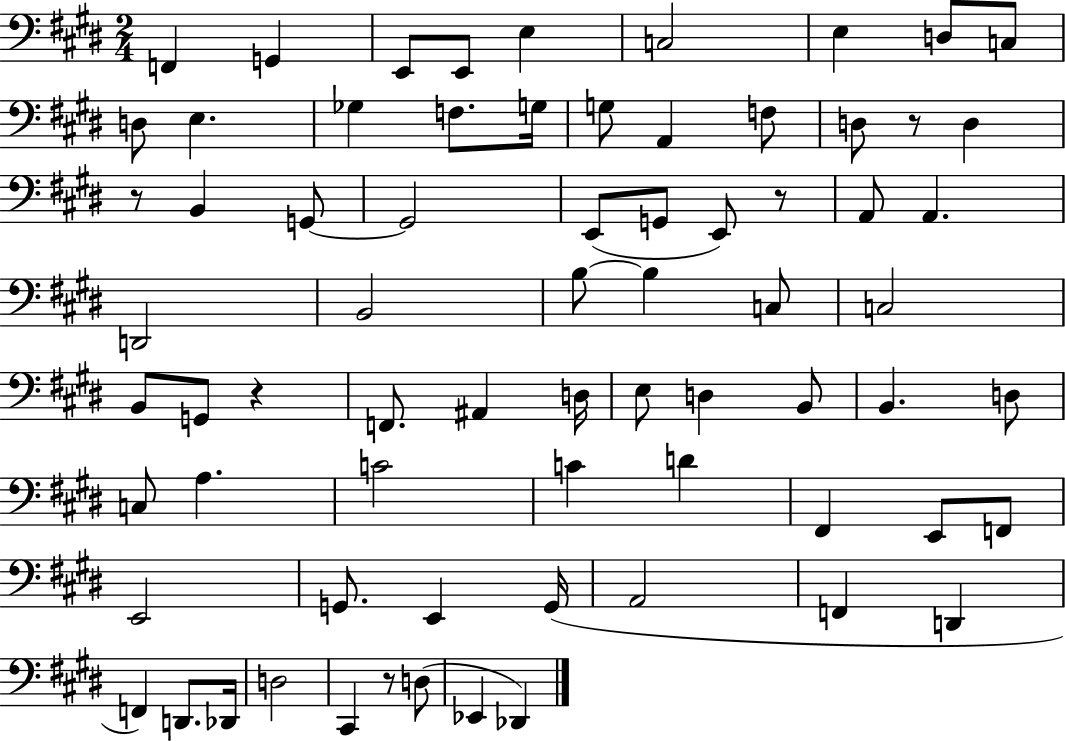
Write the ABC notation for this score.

X:1
T:
M:2/4
L:1/8
K:E clef=bass
=F,,2 =G,,2 | E,, E,, E,2 | =C,4 | E,2 =D, =C, |
=D, E,3 | _G,2 =F,3/2 =G,/2 | =G, A,,2 =F, | =D, z =D,2 |
z B,,2 =G,,- | =G,,4 | (E,, =G,, E,,) z | A,, A,,3 |
=D,,4 | B,,4 | B,- B,2 =C, | =C,4 |
B,, =G,, z2 | =F,,3/2 ^A,,2 =D,/2 | E, =D,2 B,, | B,,3 =D, |
=C, A,3 | =C4 | =C2 =D2 | F,,2 E,, =F,, |
E,,4 | =G,,3/2 E,,2 (=G,,/2 | A,,4 | =F,,2 =D,,2 |
=F,,2) =D,,3/2 _D,,/2 | =D,4 | C,,2 z (=D, | _E,,2 _D,,2) |]